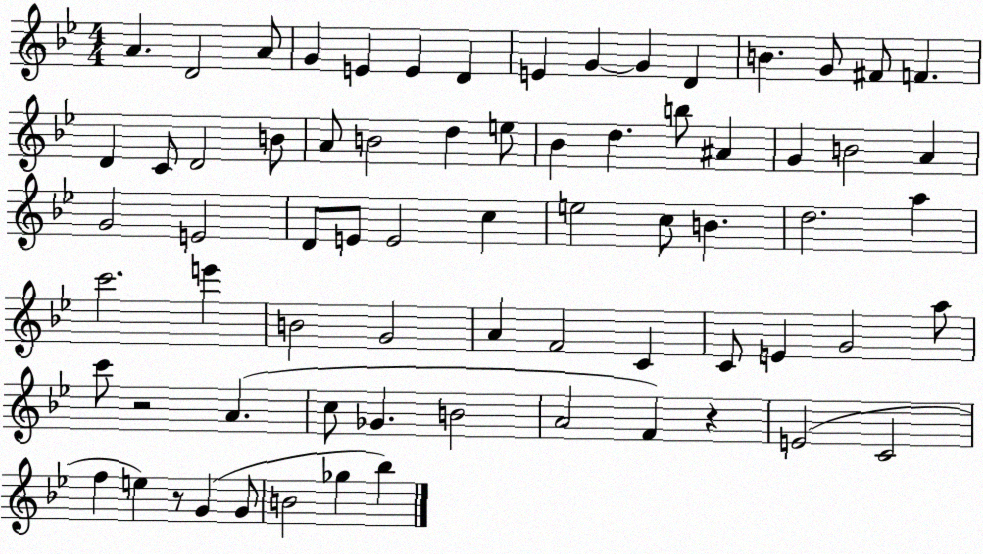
X:1
T:
M:4/4
L:1/8
K:Bb
A3 D4 A | G2 =E2 =E2 D2 | =E2 G2- G2 D2 | =B3 G ^F =F3 |
D2 C D4 =B | A =B4 d2 =e | B2 d3 =b ^A2 | G2 =B4 A2 |
G4 =E4 | D =E =E4 c2 | =e4 c =B3 | d6 a2 |
c'6 =e'2 | =B4 G4 | A2 F4 C2 | C =E2 G4 a |
c' z4 (A3 | c _G3 =B4 | A4 F2) z2 | (=E4 C4 |
f2 =e2) z (G2 G | =B4 _g2 _b2) |]